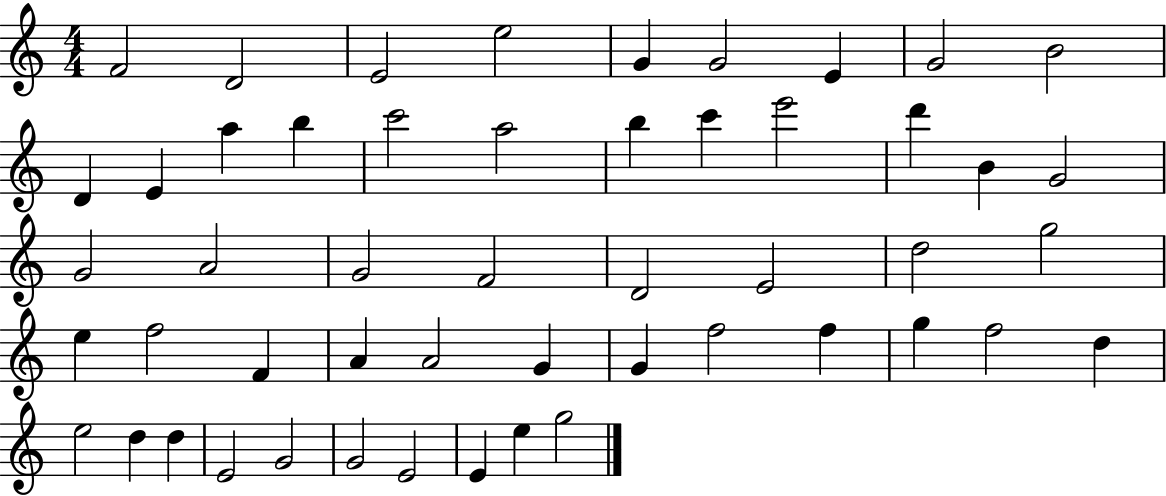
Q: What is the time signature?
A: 4/4